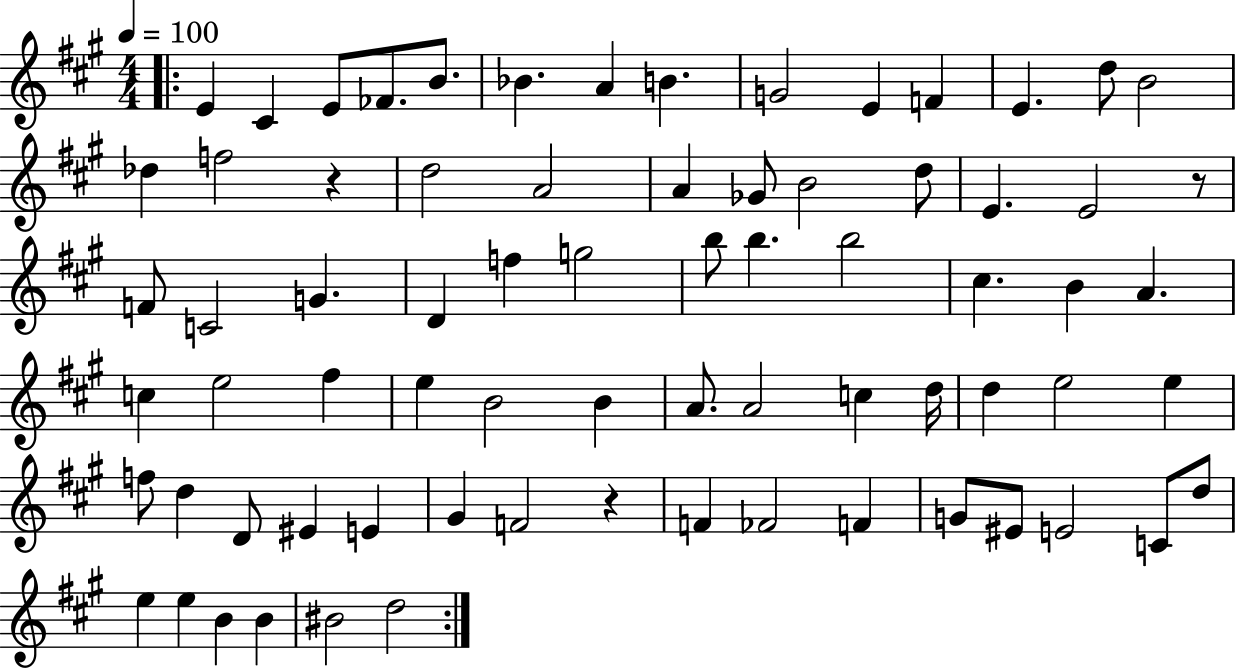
{
  \clef treble
  \numericTimeSignature
  \time 4/4
  \key a \major
  \tempo 4 = 100
  \repeat volta 2 { \bar ".|:" e'4 cis'4 e'8 fes'8. b'8. | bes'4. a'4 b'4. | g'2 e'4 f'4 | e'4. d''8 b'2 | \break des''4 f''2 r4 | d''2 a'2 | a'4 ges'8 b'2 d''8 | e'4. e'2 r8 | \break f'8 c'2 g'4. | d'4 f''4 g''2 | b''8 b''4. b''2 | cis''4. b'4 a'4. | \break c''4 e''2 fis''4 | e''4 b'2 b'4 | a'8. a'2 c''4 d''16 | d''4 e''2 e''4 | \break f''8 d''4 d'8 eis'4 e'4 | gis'4 f'2 r4 | f'4 fes'2 f'4 | g'8 eis'8 e'2 c'8 d''8 | \break e''4 e''4 b'4 b'4 | bis'2 d''2 | }
}